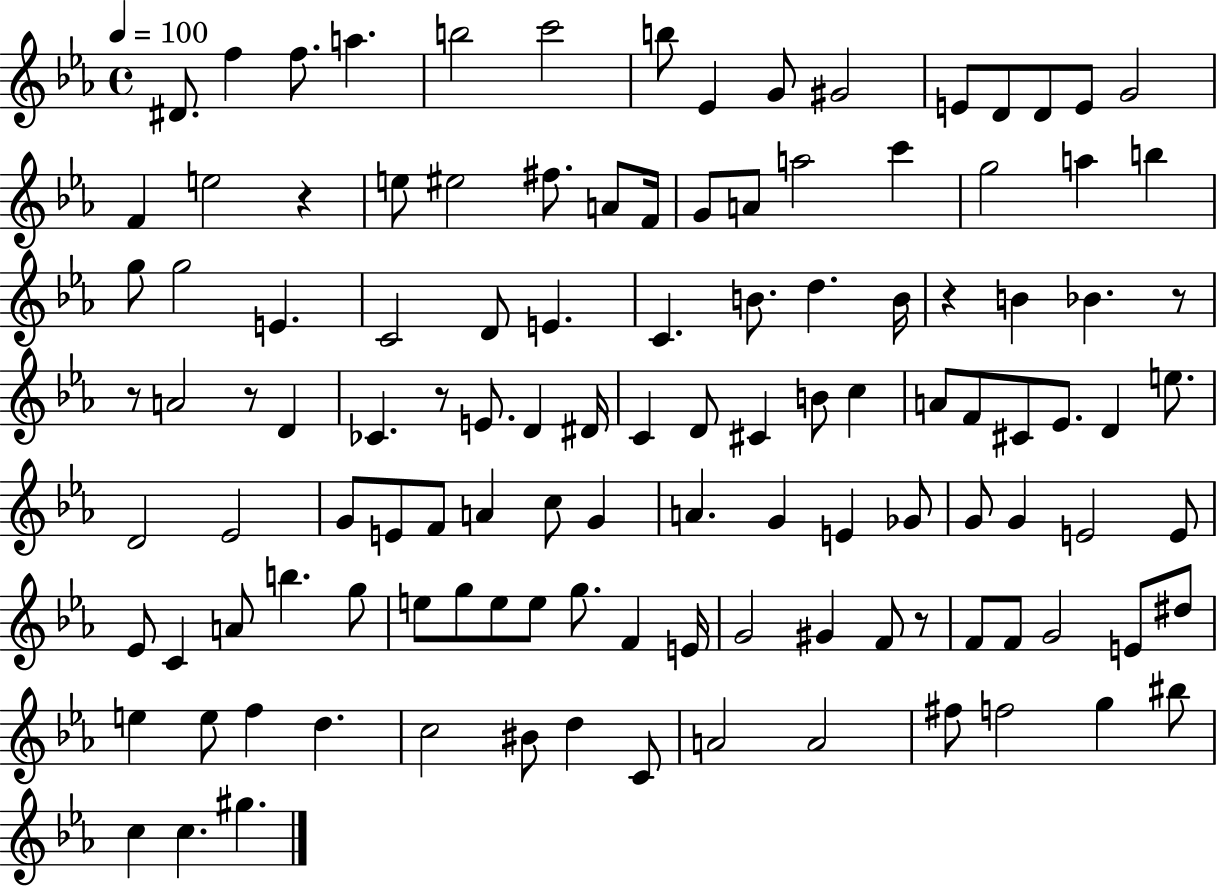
D#4/e. F5/q F5/e. A5/q. B5/h C6/h B5/e Eb4/q G4/e G#4/h E4/e D4/e D4/e E4/e G4/h F4/q E5/h R/q E5/e E#5/h F#5/e. A4/e F4/s G4/e A4/e A5/h C6/q G5/h A5/q B5/q G5/e G5/h E4/q. C4/h D4/e E4/q. C4/q. B4/e. D5/q. B4/s R/q B4/q Bb4/q. R/e R/e A4/h R/e D4/q Cb4/q. R/e E4/e. D4/q D#4/s C4/q D4/e C#4/q B4/e C5/q A4/e F4/e C#4/e Eb4/e. D4/q E5/e. D4/h Eb4/h G4/e E4/e F4/e A4/q C5/e G4/q A4/q. G4/q E4/q Gb4/e G4/e G4/q E4/h E4/e Eb4/e C4/q A4/e B5/q. G5/e E5/e G5/e E5/e E5/e G5/e. F4/q E4/s G4/h G#4/q F4/e R/e F4/e F4/e G4/h E4/e D#5/e E5/q E5/e F5/q D5/q. C5/h B#4/e D5/q C4/e A4/h A4/h F#5/e F5/h G5/q B#5/e C5/q C5/q. G#5/q.